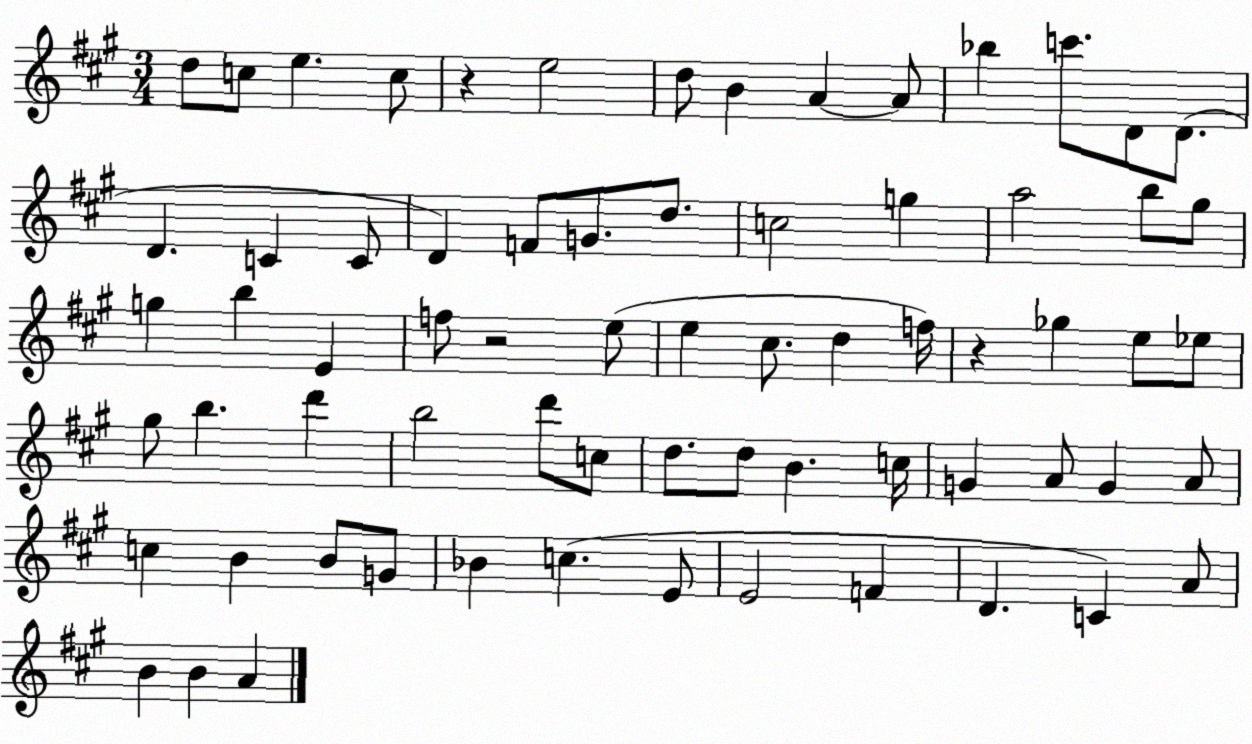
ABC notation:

X:1
T:
M:3/4
L:1/8
K:A
d =c e3 =c | z2 e4 | d B2 A2- A | _b2 =c'3/2 D (D3/2 |
D3 =C2 =C | D2) =F =G3/2 d3/2 | =c4 =g2 | a4 b g |
=g2 b2 E2 | =f z4 (e | e2 c3/2 d2 =f/2) | z2 _g2 e _e |
g b3 d'2 | b4 d' =c | d3/2 d B3 =c/2 | =G2 A =G2 A |
=c2 B2 B =G | _B2 (=c3 E | E4 =F2 | D3 =C2) A |
B2 B2 A2 |]